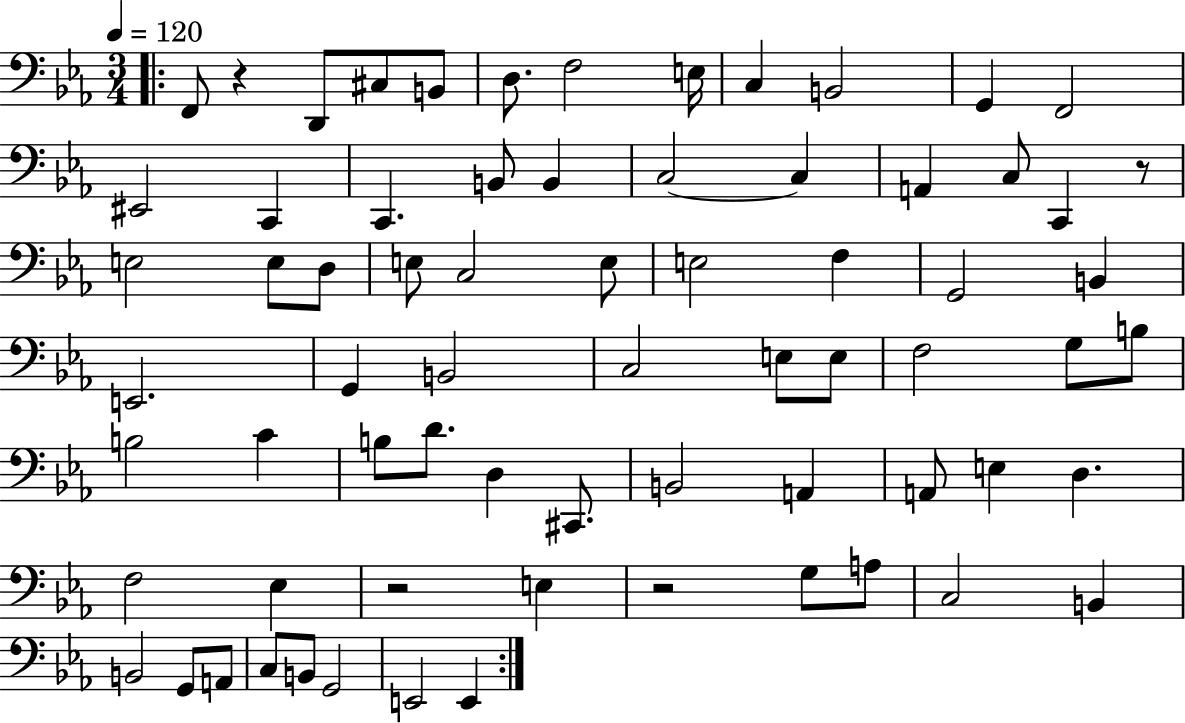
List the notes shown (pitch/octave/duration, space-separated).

F2/e R/q D2/e C#3/e B2/e D3/e. F3/h E3/s C3/q B2/h G2/q F2/h E#2/h C2/q C2/q. B2/e B2/q C3/h C3/q A2/q C3/e C2/q R/e E3/h E3/e D3/e E3/e C3/h E3/e E3/h F3/q G2/h B2/q E2/h. G2/q B2/h C3/h E3/e E3/e F3/h G3/e B3/e B3/h C4/q B3/e D4/e. D3/q C#2/e. B2/h A2/q A2/e E3/q D3/q. F3/h Eb3/q R/h E3/q R/h G3/e A3/e C3/h B2/q B2/h G2/e A2/e C3/e B2/e G2/h E2/h E2/q